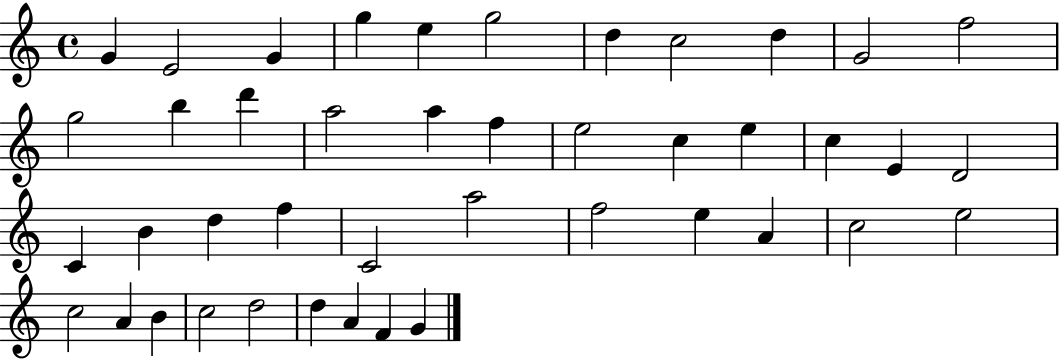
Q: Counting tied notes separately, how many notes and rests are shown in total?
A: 43